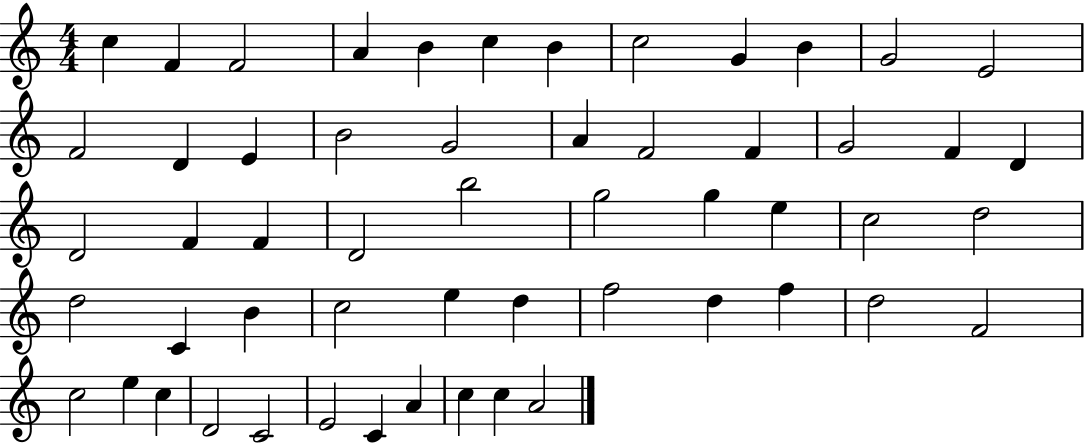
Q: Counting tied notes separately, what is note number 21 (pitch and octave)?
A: G4